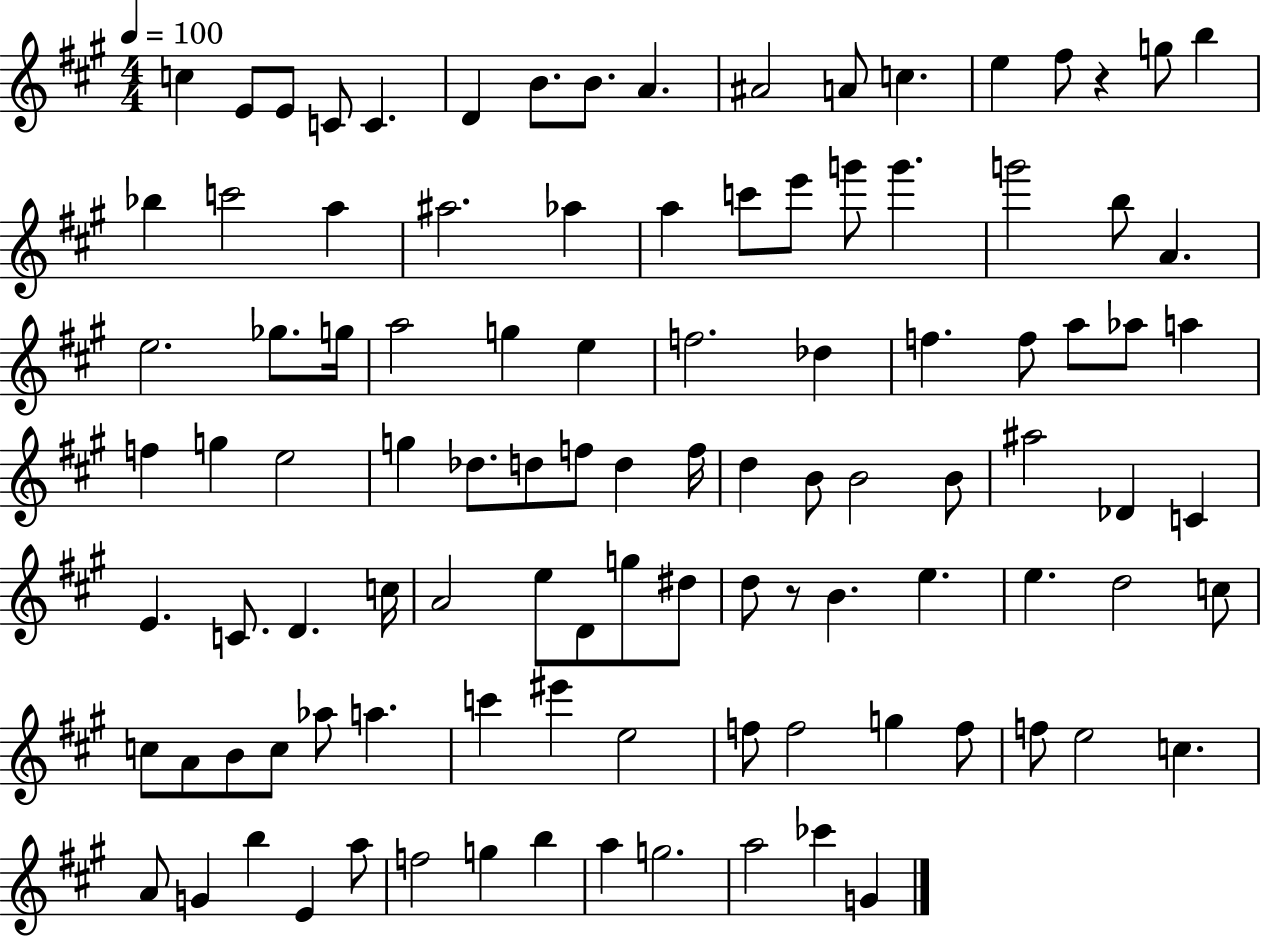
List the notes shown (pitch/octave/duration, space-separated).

C5/q E4/e E4/e C4/e C4/q. D4/q B4/e. B4/e. A4/q. A#4/h A4/e C5/q. E5/q F#5/e R/q G5/e B5/q Bb5/q C6/h A5/q A#5/h. Ab5/q A5/q C6/e E6/e G6/e G6/q. G6/h B5/e A4/q. E5/h. Gb5/e. G5/s A5/h G5/q E5/q F5/h. Db5/q F5/q. F5/e A5/e Ab5/e A5/q F5/q G5/q E5/h G5/q Db5/e. D5/e F5/e D5/q F5/s D5/q B4/e B4/h B4/e A#5/h Db4/q C4/q E4/q. C4/e. D4/q. C5/s A4/h E5/e D4/e G5/e D#5/e D5/e R/e B4/q. E5/q. E5/q. D5/h C5/e C5/e A4/e B4/e C5/e Ab5/e A5/q. C6/q E#6/q E5/h F5/e F5/h G5/q F5/e F5/e E5/h C5/q. A4/e G4/q B5/q E4/q A5/e F5/h G5/q B5/q A5/q G5/h. A5/h Cb6/q G4/q